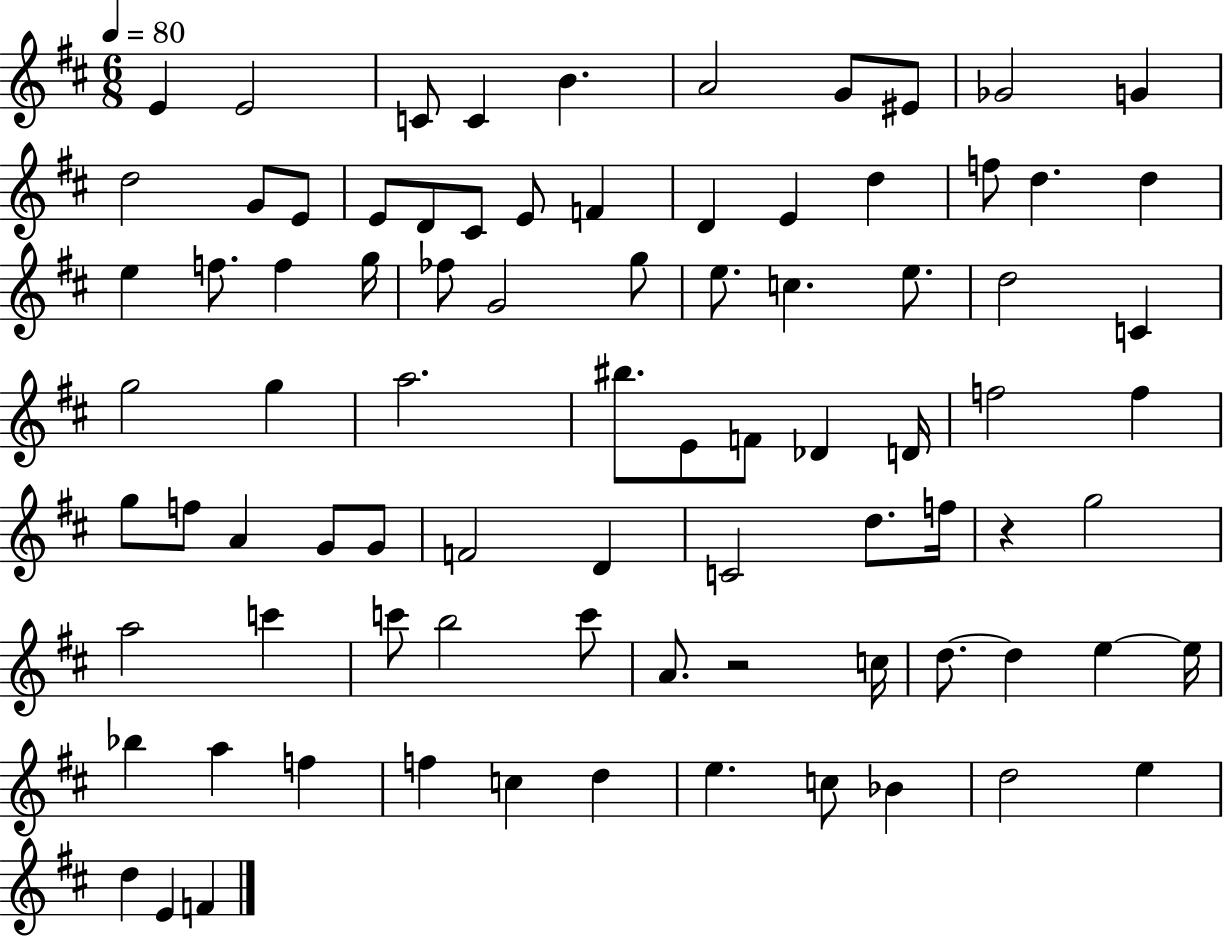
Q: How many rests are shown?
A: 2